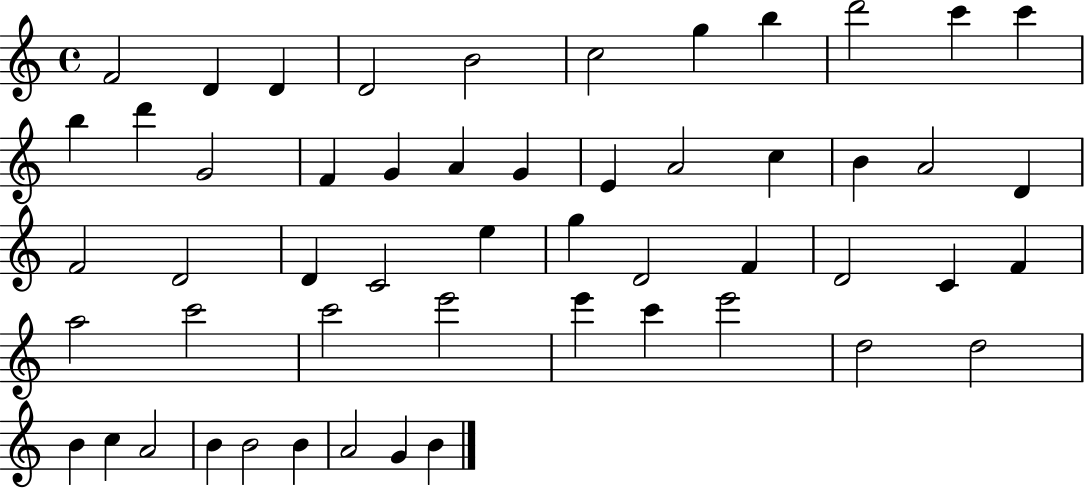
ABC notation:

X:1
T:
M:C
L:1/8
K:C
F4 D2 D2 | D4 B4 | c4 g2 b2 | d'4 c'2 c'2 |
b2 d'2 G4 | F2 G2 A2 G2 | E2 A4 c2 | B2 A4 D2 |
F4 D4 | D2 C4 e2 | g2 D4 F2 | D4 C2 F2 |
a4 c'4 | c'4 e'4 | e'2 c'2 e'4 | d4 d4 |
B2 c2 A4 | B2 B4 B2 | A4 G2 B2 |]